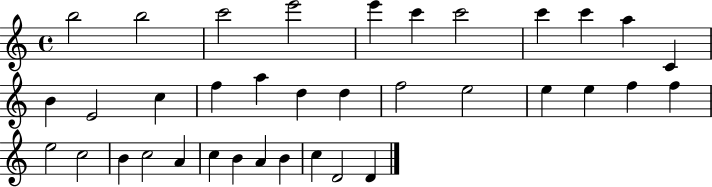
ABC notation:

X:1
T:
M:C
L:1/8
K:C
b4 b4 | c'4 e'4 | e'2 c'2 c'4 | c'2 c'2 a2 C2 |
B2 E4 c2 | f2 a2 d2 d2 | f4 e4 | e2 e2 f2 f2 |
e4 c4 | B2 c4 A2 | c2 B2 A2 B2 | c2 D4 D2 |]